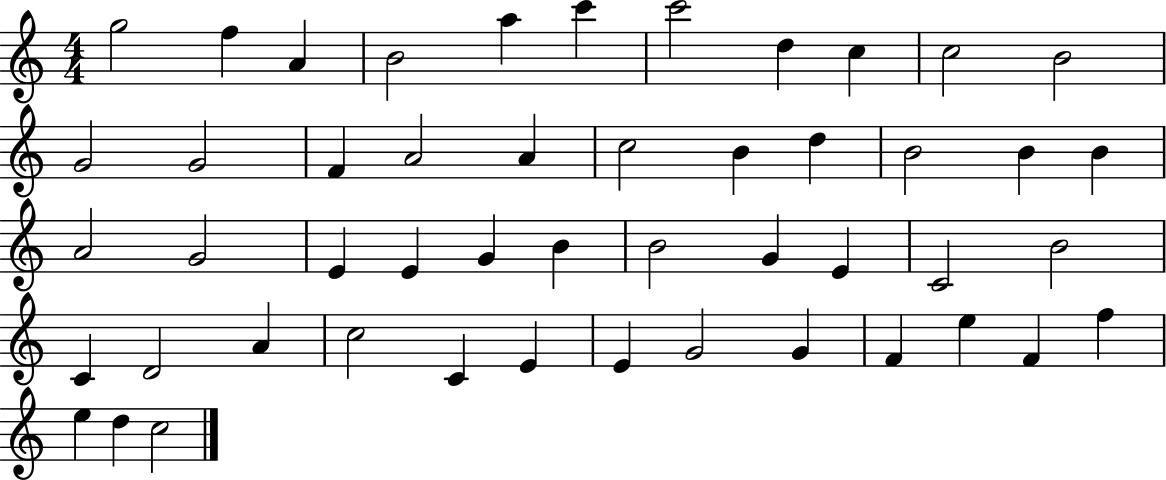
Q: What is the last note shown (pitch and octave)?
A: C5